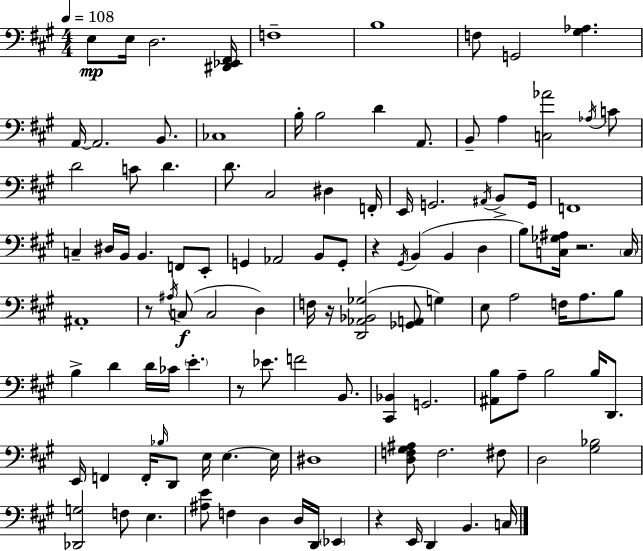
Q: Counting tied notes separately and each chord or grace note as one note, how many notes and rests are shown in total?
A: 114